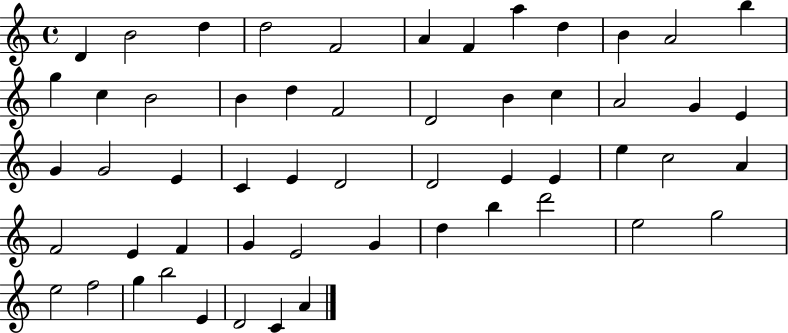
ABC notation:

X:1
T:
M:C
L:1/8
K:C
D2 B4 d2 | d4 F4 | A2 F2 a2 d2 | B2 A4 b2 |
g2 c2 B4 | B2 d2 F4 | D4 B2 c2 | A4 G2 E2 |
G2 G4 E2 | C2 E2 D4 | D4 E2 E2 | e2 c4 A2 |
F4 E2 F2 | G2 E4 G2 | d2 b2 d'4 | e4 g4 |
e4 f4 | g2 b4 E2 | D4 C2 A2 |]